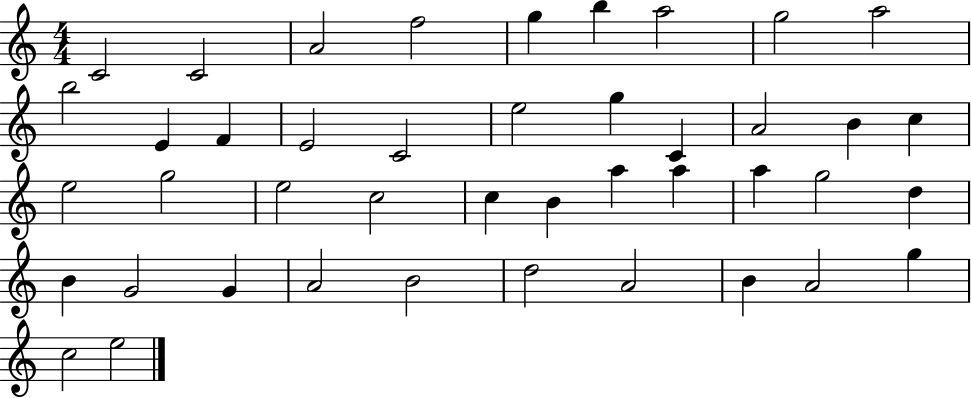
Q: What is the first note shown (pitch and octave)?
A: C4